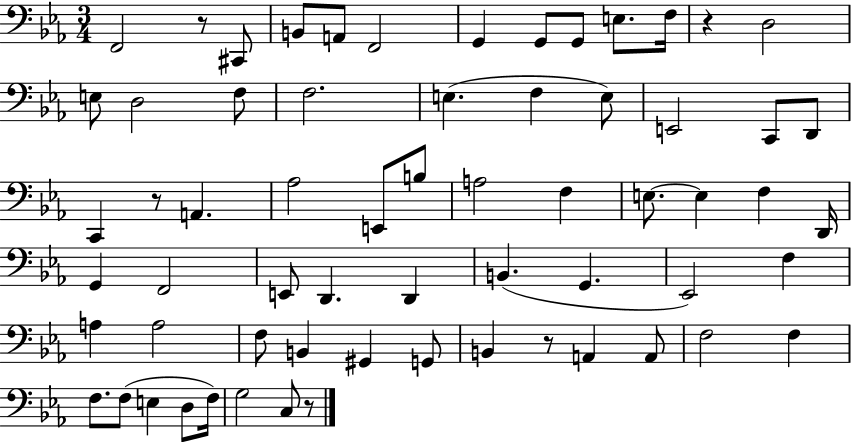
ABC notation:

X:1
T:
M:3/4
L:1/8
K:Eb clef=bass
F,,4 z ^C,, | =B,, =A,, F,,4 | G,,2 G,, G,, =E,3/2 F,/2 | z2 D,4 |
=E, D,4 F, | F,6 | (=E,3 F,2 =E,) | =E,,4 C,, D,, |
C,,2 z =A,,3 | A,4 =E,, =B, | =A,4 F,2 | =E,3/2- =E,2 F,2 D,,/2 |
G,,2 F,,4 | =E,, D,,3 D,,2 | (=B,,3 G,,3 | E,,4) F,2 |
=A,2 =A,4 | F, =B,,2 ^G,,2 =G,, | =B,,2 z =A,,2 =A,, | F,4 F,2 |
F,3/2 (F, =E,2 D, F,/2) | G,4 C, z |]